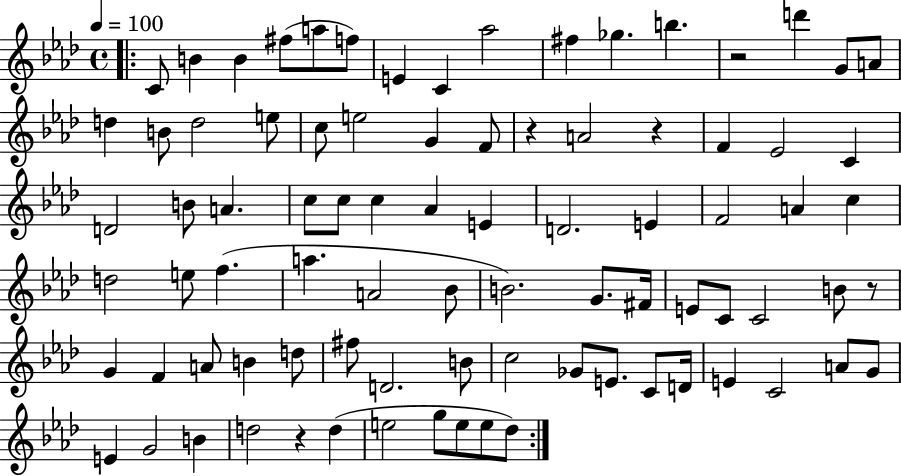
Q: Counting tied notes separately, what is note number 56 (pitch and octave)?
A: A4